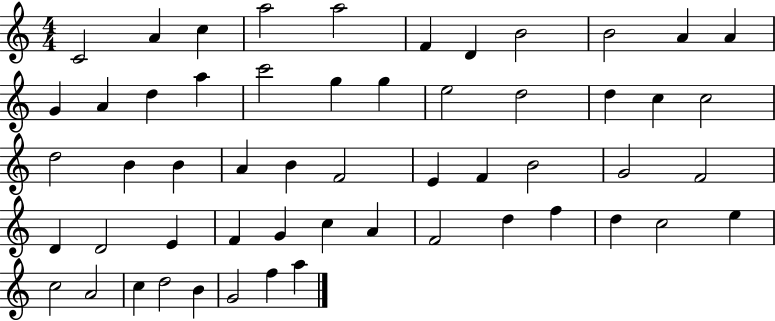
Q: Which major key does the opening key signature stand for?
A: C major